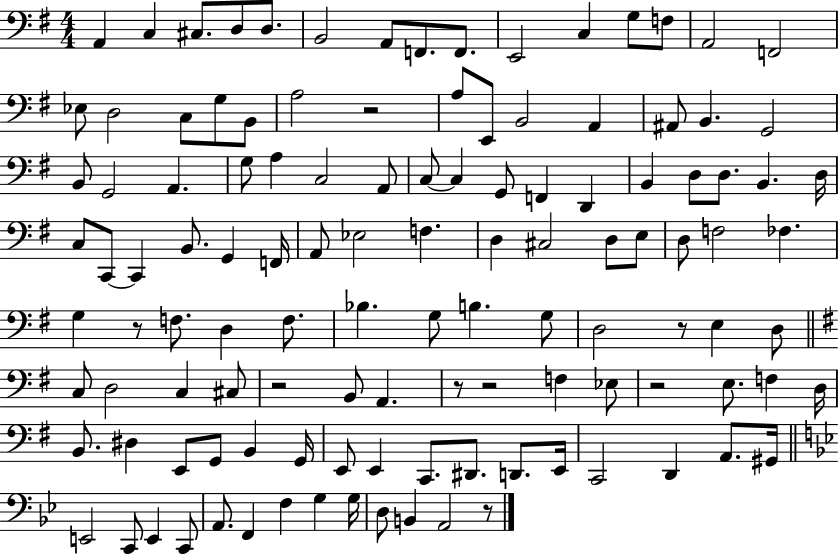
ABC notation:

X:1
T:
M:4/4
L:1/8
K:G clef=bass
A,,2 C,2 ^C,3/2 D, D,3/2 | B,,4 A,, =F,,3/2 =F,,3/2 | E,,4 C,2 G, =F, | A,,4 =F,,4 |
_E, D,4 C, G, B,, | A,4 z4 | A, E,, B,,4 A,,2 | ^A,, B,,3 G,,4 |
B,, G,,4 A,,3 | G, A,2 C,4 A,, | C,- C,2 G,, =F,,2 D,,2 | B,,2 D, D,3/2 B,,3 D,/2 |
C, C,,- C,,2 B,,3/2 G,,2 =F,,/2 | A,, _E,4 =F,3 | D,2 ^C,4 D, E, | D, =F,4 _F,3 |
G,2 z =F,3/2 D,2 =F,3/2 | _B,3 G, =B,3 G, | D,4 z E,2 D, ||
K:G clef=bass
C, D,4 C,2 ^C, | z4 B,, A,,3 | z z4 =F,2 _E, | z4 E,3/2 =F,2 D,/2 |
B,,3/2 ^D,2 E,, G,, B,,2 G,,/2 | E,, E,,2 C,,3/2 ^D,,3/2 =D,,3/2 E,,/2 | C,,4 D,,2 A,,3/2 ^G,,/2 ||
K:Bb clef=bass
=E,,4 C,, =E,,2 C,, | A,,3/2 F,,2 F,2 G,2 G,/2 | D, =B,,2 A,,4 z |]